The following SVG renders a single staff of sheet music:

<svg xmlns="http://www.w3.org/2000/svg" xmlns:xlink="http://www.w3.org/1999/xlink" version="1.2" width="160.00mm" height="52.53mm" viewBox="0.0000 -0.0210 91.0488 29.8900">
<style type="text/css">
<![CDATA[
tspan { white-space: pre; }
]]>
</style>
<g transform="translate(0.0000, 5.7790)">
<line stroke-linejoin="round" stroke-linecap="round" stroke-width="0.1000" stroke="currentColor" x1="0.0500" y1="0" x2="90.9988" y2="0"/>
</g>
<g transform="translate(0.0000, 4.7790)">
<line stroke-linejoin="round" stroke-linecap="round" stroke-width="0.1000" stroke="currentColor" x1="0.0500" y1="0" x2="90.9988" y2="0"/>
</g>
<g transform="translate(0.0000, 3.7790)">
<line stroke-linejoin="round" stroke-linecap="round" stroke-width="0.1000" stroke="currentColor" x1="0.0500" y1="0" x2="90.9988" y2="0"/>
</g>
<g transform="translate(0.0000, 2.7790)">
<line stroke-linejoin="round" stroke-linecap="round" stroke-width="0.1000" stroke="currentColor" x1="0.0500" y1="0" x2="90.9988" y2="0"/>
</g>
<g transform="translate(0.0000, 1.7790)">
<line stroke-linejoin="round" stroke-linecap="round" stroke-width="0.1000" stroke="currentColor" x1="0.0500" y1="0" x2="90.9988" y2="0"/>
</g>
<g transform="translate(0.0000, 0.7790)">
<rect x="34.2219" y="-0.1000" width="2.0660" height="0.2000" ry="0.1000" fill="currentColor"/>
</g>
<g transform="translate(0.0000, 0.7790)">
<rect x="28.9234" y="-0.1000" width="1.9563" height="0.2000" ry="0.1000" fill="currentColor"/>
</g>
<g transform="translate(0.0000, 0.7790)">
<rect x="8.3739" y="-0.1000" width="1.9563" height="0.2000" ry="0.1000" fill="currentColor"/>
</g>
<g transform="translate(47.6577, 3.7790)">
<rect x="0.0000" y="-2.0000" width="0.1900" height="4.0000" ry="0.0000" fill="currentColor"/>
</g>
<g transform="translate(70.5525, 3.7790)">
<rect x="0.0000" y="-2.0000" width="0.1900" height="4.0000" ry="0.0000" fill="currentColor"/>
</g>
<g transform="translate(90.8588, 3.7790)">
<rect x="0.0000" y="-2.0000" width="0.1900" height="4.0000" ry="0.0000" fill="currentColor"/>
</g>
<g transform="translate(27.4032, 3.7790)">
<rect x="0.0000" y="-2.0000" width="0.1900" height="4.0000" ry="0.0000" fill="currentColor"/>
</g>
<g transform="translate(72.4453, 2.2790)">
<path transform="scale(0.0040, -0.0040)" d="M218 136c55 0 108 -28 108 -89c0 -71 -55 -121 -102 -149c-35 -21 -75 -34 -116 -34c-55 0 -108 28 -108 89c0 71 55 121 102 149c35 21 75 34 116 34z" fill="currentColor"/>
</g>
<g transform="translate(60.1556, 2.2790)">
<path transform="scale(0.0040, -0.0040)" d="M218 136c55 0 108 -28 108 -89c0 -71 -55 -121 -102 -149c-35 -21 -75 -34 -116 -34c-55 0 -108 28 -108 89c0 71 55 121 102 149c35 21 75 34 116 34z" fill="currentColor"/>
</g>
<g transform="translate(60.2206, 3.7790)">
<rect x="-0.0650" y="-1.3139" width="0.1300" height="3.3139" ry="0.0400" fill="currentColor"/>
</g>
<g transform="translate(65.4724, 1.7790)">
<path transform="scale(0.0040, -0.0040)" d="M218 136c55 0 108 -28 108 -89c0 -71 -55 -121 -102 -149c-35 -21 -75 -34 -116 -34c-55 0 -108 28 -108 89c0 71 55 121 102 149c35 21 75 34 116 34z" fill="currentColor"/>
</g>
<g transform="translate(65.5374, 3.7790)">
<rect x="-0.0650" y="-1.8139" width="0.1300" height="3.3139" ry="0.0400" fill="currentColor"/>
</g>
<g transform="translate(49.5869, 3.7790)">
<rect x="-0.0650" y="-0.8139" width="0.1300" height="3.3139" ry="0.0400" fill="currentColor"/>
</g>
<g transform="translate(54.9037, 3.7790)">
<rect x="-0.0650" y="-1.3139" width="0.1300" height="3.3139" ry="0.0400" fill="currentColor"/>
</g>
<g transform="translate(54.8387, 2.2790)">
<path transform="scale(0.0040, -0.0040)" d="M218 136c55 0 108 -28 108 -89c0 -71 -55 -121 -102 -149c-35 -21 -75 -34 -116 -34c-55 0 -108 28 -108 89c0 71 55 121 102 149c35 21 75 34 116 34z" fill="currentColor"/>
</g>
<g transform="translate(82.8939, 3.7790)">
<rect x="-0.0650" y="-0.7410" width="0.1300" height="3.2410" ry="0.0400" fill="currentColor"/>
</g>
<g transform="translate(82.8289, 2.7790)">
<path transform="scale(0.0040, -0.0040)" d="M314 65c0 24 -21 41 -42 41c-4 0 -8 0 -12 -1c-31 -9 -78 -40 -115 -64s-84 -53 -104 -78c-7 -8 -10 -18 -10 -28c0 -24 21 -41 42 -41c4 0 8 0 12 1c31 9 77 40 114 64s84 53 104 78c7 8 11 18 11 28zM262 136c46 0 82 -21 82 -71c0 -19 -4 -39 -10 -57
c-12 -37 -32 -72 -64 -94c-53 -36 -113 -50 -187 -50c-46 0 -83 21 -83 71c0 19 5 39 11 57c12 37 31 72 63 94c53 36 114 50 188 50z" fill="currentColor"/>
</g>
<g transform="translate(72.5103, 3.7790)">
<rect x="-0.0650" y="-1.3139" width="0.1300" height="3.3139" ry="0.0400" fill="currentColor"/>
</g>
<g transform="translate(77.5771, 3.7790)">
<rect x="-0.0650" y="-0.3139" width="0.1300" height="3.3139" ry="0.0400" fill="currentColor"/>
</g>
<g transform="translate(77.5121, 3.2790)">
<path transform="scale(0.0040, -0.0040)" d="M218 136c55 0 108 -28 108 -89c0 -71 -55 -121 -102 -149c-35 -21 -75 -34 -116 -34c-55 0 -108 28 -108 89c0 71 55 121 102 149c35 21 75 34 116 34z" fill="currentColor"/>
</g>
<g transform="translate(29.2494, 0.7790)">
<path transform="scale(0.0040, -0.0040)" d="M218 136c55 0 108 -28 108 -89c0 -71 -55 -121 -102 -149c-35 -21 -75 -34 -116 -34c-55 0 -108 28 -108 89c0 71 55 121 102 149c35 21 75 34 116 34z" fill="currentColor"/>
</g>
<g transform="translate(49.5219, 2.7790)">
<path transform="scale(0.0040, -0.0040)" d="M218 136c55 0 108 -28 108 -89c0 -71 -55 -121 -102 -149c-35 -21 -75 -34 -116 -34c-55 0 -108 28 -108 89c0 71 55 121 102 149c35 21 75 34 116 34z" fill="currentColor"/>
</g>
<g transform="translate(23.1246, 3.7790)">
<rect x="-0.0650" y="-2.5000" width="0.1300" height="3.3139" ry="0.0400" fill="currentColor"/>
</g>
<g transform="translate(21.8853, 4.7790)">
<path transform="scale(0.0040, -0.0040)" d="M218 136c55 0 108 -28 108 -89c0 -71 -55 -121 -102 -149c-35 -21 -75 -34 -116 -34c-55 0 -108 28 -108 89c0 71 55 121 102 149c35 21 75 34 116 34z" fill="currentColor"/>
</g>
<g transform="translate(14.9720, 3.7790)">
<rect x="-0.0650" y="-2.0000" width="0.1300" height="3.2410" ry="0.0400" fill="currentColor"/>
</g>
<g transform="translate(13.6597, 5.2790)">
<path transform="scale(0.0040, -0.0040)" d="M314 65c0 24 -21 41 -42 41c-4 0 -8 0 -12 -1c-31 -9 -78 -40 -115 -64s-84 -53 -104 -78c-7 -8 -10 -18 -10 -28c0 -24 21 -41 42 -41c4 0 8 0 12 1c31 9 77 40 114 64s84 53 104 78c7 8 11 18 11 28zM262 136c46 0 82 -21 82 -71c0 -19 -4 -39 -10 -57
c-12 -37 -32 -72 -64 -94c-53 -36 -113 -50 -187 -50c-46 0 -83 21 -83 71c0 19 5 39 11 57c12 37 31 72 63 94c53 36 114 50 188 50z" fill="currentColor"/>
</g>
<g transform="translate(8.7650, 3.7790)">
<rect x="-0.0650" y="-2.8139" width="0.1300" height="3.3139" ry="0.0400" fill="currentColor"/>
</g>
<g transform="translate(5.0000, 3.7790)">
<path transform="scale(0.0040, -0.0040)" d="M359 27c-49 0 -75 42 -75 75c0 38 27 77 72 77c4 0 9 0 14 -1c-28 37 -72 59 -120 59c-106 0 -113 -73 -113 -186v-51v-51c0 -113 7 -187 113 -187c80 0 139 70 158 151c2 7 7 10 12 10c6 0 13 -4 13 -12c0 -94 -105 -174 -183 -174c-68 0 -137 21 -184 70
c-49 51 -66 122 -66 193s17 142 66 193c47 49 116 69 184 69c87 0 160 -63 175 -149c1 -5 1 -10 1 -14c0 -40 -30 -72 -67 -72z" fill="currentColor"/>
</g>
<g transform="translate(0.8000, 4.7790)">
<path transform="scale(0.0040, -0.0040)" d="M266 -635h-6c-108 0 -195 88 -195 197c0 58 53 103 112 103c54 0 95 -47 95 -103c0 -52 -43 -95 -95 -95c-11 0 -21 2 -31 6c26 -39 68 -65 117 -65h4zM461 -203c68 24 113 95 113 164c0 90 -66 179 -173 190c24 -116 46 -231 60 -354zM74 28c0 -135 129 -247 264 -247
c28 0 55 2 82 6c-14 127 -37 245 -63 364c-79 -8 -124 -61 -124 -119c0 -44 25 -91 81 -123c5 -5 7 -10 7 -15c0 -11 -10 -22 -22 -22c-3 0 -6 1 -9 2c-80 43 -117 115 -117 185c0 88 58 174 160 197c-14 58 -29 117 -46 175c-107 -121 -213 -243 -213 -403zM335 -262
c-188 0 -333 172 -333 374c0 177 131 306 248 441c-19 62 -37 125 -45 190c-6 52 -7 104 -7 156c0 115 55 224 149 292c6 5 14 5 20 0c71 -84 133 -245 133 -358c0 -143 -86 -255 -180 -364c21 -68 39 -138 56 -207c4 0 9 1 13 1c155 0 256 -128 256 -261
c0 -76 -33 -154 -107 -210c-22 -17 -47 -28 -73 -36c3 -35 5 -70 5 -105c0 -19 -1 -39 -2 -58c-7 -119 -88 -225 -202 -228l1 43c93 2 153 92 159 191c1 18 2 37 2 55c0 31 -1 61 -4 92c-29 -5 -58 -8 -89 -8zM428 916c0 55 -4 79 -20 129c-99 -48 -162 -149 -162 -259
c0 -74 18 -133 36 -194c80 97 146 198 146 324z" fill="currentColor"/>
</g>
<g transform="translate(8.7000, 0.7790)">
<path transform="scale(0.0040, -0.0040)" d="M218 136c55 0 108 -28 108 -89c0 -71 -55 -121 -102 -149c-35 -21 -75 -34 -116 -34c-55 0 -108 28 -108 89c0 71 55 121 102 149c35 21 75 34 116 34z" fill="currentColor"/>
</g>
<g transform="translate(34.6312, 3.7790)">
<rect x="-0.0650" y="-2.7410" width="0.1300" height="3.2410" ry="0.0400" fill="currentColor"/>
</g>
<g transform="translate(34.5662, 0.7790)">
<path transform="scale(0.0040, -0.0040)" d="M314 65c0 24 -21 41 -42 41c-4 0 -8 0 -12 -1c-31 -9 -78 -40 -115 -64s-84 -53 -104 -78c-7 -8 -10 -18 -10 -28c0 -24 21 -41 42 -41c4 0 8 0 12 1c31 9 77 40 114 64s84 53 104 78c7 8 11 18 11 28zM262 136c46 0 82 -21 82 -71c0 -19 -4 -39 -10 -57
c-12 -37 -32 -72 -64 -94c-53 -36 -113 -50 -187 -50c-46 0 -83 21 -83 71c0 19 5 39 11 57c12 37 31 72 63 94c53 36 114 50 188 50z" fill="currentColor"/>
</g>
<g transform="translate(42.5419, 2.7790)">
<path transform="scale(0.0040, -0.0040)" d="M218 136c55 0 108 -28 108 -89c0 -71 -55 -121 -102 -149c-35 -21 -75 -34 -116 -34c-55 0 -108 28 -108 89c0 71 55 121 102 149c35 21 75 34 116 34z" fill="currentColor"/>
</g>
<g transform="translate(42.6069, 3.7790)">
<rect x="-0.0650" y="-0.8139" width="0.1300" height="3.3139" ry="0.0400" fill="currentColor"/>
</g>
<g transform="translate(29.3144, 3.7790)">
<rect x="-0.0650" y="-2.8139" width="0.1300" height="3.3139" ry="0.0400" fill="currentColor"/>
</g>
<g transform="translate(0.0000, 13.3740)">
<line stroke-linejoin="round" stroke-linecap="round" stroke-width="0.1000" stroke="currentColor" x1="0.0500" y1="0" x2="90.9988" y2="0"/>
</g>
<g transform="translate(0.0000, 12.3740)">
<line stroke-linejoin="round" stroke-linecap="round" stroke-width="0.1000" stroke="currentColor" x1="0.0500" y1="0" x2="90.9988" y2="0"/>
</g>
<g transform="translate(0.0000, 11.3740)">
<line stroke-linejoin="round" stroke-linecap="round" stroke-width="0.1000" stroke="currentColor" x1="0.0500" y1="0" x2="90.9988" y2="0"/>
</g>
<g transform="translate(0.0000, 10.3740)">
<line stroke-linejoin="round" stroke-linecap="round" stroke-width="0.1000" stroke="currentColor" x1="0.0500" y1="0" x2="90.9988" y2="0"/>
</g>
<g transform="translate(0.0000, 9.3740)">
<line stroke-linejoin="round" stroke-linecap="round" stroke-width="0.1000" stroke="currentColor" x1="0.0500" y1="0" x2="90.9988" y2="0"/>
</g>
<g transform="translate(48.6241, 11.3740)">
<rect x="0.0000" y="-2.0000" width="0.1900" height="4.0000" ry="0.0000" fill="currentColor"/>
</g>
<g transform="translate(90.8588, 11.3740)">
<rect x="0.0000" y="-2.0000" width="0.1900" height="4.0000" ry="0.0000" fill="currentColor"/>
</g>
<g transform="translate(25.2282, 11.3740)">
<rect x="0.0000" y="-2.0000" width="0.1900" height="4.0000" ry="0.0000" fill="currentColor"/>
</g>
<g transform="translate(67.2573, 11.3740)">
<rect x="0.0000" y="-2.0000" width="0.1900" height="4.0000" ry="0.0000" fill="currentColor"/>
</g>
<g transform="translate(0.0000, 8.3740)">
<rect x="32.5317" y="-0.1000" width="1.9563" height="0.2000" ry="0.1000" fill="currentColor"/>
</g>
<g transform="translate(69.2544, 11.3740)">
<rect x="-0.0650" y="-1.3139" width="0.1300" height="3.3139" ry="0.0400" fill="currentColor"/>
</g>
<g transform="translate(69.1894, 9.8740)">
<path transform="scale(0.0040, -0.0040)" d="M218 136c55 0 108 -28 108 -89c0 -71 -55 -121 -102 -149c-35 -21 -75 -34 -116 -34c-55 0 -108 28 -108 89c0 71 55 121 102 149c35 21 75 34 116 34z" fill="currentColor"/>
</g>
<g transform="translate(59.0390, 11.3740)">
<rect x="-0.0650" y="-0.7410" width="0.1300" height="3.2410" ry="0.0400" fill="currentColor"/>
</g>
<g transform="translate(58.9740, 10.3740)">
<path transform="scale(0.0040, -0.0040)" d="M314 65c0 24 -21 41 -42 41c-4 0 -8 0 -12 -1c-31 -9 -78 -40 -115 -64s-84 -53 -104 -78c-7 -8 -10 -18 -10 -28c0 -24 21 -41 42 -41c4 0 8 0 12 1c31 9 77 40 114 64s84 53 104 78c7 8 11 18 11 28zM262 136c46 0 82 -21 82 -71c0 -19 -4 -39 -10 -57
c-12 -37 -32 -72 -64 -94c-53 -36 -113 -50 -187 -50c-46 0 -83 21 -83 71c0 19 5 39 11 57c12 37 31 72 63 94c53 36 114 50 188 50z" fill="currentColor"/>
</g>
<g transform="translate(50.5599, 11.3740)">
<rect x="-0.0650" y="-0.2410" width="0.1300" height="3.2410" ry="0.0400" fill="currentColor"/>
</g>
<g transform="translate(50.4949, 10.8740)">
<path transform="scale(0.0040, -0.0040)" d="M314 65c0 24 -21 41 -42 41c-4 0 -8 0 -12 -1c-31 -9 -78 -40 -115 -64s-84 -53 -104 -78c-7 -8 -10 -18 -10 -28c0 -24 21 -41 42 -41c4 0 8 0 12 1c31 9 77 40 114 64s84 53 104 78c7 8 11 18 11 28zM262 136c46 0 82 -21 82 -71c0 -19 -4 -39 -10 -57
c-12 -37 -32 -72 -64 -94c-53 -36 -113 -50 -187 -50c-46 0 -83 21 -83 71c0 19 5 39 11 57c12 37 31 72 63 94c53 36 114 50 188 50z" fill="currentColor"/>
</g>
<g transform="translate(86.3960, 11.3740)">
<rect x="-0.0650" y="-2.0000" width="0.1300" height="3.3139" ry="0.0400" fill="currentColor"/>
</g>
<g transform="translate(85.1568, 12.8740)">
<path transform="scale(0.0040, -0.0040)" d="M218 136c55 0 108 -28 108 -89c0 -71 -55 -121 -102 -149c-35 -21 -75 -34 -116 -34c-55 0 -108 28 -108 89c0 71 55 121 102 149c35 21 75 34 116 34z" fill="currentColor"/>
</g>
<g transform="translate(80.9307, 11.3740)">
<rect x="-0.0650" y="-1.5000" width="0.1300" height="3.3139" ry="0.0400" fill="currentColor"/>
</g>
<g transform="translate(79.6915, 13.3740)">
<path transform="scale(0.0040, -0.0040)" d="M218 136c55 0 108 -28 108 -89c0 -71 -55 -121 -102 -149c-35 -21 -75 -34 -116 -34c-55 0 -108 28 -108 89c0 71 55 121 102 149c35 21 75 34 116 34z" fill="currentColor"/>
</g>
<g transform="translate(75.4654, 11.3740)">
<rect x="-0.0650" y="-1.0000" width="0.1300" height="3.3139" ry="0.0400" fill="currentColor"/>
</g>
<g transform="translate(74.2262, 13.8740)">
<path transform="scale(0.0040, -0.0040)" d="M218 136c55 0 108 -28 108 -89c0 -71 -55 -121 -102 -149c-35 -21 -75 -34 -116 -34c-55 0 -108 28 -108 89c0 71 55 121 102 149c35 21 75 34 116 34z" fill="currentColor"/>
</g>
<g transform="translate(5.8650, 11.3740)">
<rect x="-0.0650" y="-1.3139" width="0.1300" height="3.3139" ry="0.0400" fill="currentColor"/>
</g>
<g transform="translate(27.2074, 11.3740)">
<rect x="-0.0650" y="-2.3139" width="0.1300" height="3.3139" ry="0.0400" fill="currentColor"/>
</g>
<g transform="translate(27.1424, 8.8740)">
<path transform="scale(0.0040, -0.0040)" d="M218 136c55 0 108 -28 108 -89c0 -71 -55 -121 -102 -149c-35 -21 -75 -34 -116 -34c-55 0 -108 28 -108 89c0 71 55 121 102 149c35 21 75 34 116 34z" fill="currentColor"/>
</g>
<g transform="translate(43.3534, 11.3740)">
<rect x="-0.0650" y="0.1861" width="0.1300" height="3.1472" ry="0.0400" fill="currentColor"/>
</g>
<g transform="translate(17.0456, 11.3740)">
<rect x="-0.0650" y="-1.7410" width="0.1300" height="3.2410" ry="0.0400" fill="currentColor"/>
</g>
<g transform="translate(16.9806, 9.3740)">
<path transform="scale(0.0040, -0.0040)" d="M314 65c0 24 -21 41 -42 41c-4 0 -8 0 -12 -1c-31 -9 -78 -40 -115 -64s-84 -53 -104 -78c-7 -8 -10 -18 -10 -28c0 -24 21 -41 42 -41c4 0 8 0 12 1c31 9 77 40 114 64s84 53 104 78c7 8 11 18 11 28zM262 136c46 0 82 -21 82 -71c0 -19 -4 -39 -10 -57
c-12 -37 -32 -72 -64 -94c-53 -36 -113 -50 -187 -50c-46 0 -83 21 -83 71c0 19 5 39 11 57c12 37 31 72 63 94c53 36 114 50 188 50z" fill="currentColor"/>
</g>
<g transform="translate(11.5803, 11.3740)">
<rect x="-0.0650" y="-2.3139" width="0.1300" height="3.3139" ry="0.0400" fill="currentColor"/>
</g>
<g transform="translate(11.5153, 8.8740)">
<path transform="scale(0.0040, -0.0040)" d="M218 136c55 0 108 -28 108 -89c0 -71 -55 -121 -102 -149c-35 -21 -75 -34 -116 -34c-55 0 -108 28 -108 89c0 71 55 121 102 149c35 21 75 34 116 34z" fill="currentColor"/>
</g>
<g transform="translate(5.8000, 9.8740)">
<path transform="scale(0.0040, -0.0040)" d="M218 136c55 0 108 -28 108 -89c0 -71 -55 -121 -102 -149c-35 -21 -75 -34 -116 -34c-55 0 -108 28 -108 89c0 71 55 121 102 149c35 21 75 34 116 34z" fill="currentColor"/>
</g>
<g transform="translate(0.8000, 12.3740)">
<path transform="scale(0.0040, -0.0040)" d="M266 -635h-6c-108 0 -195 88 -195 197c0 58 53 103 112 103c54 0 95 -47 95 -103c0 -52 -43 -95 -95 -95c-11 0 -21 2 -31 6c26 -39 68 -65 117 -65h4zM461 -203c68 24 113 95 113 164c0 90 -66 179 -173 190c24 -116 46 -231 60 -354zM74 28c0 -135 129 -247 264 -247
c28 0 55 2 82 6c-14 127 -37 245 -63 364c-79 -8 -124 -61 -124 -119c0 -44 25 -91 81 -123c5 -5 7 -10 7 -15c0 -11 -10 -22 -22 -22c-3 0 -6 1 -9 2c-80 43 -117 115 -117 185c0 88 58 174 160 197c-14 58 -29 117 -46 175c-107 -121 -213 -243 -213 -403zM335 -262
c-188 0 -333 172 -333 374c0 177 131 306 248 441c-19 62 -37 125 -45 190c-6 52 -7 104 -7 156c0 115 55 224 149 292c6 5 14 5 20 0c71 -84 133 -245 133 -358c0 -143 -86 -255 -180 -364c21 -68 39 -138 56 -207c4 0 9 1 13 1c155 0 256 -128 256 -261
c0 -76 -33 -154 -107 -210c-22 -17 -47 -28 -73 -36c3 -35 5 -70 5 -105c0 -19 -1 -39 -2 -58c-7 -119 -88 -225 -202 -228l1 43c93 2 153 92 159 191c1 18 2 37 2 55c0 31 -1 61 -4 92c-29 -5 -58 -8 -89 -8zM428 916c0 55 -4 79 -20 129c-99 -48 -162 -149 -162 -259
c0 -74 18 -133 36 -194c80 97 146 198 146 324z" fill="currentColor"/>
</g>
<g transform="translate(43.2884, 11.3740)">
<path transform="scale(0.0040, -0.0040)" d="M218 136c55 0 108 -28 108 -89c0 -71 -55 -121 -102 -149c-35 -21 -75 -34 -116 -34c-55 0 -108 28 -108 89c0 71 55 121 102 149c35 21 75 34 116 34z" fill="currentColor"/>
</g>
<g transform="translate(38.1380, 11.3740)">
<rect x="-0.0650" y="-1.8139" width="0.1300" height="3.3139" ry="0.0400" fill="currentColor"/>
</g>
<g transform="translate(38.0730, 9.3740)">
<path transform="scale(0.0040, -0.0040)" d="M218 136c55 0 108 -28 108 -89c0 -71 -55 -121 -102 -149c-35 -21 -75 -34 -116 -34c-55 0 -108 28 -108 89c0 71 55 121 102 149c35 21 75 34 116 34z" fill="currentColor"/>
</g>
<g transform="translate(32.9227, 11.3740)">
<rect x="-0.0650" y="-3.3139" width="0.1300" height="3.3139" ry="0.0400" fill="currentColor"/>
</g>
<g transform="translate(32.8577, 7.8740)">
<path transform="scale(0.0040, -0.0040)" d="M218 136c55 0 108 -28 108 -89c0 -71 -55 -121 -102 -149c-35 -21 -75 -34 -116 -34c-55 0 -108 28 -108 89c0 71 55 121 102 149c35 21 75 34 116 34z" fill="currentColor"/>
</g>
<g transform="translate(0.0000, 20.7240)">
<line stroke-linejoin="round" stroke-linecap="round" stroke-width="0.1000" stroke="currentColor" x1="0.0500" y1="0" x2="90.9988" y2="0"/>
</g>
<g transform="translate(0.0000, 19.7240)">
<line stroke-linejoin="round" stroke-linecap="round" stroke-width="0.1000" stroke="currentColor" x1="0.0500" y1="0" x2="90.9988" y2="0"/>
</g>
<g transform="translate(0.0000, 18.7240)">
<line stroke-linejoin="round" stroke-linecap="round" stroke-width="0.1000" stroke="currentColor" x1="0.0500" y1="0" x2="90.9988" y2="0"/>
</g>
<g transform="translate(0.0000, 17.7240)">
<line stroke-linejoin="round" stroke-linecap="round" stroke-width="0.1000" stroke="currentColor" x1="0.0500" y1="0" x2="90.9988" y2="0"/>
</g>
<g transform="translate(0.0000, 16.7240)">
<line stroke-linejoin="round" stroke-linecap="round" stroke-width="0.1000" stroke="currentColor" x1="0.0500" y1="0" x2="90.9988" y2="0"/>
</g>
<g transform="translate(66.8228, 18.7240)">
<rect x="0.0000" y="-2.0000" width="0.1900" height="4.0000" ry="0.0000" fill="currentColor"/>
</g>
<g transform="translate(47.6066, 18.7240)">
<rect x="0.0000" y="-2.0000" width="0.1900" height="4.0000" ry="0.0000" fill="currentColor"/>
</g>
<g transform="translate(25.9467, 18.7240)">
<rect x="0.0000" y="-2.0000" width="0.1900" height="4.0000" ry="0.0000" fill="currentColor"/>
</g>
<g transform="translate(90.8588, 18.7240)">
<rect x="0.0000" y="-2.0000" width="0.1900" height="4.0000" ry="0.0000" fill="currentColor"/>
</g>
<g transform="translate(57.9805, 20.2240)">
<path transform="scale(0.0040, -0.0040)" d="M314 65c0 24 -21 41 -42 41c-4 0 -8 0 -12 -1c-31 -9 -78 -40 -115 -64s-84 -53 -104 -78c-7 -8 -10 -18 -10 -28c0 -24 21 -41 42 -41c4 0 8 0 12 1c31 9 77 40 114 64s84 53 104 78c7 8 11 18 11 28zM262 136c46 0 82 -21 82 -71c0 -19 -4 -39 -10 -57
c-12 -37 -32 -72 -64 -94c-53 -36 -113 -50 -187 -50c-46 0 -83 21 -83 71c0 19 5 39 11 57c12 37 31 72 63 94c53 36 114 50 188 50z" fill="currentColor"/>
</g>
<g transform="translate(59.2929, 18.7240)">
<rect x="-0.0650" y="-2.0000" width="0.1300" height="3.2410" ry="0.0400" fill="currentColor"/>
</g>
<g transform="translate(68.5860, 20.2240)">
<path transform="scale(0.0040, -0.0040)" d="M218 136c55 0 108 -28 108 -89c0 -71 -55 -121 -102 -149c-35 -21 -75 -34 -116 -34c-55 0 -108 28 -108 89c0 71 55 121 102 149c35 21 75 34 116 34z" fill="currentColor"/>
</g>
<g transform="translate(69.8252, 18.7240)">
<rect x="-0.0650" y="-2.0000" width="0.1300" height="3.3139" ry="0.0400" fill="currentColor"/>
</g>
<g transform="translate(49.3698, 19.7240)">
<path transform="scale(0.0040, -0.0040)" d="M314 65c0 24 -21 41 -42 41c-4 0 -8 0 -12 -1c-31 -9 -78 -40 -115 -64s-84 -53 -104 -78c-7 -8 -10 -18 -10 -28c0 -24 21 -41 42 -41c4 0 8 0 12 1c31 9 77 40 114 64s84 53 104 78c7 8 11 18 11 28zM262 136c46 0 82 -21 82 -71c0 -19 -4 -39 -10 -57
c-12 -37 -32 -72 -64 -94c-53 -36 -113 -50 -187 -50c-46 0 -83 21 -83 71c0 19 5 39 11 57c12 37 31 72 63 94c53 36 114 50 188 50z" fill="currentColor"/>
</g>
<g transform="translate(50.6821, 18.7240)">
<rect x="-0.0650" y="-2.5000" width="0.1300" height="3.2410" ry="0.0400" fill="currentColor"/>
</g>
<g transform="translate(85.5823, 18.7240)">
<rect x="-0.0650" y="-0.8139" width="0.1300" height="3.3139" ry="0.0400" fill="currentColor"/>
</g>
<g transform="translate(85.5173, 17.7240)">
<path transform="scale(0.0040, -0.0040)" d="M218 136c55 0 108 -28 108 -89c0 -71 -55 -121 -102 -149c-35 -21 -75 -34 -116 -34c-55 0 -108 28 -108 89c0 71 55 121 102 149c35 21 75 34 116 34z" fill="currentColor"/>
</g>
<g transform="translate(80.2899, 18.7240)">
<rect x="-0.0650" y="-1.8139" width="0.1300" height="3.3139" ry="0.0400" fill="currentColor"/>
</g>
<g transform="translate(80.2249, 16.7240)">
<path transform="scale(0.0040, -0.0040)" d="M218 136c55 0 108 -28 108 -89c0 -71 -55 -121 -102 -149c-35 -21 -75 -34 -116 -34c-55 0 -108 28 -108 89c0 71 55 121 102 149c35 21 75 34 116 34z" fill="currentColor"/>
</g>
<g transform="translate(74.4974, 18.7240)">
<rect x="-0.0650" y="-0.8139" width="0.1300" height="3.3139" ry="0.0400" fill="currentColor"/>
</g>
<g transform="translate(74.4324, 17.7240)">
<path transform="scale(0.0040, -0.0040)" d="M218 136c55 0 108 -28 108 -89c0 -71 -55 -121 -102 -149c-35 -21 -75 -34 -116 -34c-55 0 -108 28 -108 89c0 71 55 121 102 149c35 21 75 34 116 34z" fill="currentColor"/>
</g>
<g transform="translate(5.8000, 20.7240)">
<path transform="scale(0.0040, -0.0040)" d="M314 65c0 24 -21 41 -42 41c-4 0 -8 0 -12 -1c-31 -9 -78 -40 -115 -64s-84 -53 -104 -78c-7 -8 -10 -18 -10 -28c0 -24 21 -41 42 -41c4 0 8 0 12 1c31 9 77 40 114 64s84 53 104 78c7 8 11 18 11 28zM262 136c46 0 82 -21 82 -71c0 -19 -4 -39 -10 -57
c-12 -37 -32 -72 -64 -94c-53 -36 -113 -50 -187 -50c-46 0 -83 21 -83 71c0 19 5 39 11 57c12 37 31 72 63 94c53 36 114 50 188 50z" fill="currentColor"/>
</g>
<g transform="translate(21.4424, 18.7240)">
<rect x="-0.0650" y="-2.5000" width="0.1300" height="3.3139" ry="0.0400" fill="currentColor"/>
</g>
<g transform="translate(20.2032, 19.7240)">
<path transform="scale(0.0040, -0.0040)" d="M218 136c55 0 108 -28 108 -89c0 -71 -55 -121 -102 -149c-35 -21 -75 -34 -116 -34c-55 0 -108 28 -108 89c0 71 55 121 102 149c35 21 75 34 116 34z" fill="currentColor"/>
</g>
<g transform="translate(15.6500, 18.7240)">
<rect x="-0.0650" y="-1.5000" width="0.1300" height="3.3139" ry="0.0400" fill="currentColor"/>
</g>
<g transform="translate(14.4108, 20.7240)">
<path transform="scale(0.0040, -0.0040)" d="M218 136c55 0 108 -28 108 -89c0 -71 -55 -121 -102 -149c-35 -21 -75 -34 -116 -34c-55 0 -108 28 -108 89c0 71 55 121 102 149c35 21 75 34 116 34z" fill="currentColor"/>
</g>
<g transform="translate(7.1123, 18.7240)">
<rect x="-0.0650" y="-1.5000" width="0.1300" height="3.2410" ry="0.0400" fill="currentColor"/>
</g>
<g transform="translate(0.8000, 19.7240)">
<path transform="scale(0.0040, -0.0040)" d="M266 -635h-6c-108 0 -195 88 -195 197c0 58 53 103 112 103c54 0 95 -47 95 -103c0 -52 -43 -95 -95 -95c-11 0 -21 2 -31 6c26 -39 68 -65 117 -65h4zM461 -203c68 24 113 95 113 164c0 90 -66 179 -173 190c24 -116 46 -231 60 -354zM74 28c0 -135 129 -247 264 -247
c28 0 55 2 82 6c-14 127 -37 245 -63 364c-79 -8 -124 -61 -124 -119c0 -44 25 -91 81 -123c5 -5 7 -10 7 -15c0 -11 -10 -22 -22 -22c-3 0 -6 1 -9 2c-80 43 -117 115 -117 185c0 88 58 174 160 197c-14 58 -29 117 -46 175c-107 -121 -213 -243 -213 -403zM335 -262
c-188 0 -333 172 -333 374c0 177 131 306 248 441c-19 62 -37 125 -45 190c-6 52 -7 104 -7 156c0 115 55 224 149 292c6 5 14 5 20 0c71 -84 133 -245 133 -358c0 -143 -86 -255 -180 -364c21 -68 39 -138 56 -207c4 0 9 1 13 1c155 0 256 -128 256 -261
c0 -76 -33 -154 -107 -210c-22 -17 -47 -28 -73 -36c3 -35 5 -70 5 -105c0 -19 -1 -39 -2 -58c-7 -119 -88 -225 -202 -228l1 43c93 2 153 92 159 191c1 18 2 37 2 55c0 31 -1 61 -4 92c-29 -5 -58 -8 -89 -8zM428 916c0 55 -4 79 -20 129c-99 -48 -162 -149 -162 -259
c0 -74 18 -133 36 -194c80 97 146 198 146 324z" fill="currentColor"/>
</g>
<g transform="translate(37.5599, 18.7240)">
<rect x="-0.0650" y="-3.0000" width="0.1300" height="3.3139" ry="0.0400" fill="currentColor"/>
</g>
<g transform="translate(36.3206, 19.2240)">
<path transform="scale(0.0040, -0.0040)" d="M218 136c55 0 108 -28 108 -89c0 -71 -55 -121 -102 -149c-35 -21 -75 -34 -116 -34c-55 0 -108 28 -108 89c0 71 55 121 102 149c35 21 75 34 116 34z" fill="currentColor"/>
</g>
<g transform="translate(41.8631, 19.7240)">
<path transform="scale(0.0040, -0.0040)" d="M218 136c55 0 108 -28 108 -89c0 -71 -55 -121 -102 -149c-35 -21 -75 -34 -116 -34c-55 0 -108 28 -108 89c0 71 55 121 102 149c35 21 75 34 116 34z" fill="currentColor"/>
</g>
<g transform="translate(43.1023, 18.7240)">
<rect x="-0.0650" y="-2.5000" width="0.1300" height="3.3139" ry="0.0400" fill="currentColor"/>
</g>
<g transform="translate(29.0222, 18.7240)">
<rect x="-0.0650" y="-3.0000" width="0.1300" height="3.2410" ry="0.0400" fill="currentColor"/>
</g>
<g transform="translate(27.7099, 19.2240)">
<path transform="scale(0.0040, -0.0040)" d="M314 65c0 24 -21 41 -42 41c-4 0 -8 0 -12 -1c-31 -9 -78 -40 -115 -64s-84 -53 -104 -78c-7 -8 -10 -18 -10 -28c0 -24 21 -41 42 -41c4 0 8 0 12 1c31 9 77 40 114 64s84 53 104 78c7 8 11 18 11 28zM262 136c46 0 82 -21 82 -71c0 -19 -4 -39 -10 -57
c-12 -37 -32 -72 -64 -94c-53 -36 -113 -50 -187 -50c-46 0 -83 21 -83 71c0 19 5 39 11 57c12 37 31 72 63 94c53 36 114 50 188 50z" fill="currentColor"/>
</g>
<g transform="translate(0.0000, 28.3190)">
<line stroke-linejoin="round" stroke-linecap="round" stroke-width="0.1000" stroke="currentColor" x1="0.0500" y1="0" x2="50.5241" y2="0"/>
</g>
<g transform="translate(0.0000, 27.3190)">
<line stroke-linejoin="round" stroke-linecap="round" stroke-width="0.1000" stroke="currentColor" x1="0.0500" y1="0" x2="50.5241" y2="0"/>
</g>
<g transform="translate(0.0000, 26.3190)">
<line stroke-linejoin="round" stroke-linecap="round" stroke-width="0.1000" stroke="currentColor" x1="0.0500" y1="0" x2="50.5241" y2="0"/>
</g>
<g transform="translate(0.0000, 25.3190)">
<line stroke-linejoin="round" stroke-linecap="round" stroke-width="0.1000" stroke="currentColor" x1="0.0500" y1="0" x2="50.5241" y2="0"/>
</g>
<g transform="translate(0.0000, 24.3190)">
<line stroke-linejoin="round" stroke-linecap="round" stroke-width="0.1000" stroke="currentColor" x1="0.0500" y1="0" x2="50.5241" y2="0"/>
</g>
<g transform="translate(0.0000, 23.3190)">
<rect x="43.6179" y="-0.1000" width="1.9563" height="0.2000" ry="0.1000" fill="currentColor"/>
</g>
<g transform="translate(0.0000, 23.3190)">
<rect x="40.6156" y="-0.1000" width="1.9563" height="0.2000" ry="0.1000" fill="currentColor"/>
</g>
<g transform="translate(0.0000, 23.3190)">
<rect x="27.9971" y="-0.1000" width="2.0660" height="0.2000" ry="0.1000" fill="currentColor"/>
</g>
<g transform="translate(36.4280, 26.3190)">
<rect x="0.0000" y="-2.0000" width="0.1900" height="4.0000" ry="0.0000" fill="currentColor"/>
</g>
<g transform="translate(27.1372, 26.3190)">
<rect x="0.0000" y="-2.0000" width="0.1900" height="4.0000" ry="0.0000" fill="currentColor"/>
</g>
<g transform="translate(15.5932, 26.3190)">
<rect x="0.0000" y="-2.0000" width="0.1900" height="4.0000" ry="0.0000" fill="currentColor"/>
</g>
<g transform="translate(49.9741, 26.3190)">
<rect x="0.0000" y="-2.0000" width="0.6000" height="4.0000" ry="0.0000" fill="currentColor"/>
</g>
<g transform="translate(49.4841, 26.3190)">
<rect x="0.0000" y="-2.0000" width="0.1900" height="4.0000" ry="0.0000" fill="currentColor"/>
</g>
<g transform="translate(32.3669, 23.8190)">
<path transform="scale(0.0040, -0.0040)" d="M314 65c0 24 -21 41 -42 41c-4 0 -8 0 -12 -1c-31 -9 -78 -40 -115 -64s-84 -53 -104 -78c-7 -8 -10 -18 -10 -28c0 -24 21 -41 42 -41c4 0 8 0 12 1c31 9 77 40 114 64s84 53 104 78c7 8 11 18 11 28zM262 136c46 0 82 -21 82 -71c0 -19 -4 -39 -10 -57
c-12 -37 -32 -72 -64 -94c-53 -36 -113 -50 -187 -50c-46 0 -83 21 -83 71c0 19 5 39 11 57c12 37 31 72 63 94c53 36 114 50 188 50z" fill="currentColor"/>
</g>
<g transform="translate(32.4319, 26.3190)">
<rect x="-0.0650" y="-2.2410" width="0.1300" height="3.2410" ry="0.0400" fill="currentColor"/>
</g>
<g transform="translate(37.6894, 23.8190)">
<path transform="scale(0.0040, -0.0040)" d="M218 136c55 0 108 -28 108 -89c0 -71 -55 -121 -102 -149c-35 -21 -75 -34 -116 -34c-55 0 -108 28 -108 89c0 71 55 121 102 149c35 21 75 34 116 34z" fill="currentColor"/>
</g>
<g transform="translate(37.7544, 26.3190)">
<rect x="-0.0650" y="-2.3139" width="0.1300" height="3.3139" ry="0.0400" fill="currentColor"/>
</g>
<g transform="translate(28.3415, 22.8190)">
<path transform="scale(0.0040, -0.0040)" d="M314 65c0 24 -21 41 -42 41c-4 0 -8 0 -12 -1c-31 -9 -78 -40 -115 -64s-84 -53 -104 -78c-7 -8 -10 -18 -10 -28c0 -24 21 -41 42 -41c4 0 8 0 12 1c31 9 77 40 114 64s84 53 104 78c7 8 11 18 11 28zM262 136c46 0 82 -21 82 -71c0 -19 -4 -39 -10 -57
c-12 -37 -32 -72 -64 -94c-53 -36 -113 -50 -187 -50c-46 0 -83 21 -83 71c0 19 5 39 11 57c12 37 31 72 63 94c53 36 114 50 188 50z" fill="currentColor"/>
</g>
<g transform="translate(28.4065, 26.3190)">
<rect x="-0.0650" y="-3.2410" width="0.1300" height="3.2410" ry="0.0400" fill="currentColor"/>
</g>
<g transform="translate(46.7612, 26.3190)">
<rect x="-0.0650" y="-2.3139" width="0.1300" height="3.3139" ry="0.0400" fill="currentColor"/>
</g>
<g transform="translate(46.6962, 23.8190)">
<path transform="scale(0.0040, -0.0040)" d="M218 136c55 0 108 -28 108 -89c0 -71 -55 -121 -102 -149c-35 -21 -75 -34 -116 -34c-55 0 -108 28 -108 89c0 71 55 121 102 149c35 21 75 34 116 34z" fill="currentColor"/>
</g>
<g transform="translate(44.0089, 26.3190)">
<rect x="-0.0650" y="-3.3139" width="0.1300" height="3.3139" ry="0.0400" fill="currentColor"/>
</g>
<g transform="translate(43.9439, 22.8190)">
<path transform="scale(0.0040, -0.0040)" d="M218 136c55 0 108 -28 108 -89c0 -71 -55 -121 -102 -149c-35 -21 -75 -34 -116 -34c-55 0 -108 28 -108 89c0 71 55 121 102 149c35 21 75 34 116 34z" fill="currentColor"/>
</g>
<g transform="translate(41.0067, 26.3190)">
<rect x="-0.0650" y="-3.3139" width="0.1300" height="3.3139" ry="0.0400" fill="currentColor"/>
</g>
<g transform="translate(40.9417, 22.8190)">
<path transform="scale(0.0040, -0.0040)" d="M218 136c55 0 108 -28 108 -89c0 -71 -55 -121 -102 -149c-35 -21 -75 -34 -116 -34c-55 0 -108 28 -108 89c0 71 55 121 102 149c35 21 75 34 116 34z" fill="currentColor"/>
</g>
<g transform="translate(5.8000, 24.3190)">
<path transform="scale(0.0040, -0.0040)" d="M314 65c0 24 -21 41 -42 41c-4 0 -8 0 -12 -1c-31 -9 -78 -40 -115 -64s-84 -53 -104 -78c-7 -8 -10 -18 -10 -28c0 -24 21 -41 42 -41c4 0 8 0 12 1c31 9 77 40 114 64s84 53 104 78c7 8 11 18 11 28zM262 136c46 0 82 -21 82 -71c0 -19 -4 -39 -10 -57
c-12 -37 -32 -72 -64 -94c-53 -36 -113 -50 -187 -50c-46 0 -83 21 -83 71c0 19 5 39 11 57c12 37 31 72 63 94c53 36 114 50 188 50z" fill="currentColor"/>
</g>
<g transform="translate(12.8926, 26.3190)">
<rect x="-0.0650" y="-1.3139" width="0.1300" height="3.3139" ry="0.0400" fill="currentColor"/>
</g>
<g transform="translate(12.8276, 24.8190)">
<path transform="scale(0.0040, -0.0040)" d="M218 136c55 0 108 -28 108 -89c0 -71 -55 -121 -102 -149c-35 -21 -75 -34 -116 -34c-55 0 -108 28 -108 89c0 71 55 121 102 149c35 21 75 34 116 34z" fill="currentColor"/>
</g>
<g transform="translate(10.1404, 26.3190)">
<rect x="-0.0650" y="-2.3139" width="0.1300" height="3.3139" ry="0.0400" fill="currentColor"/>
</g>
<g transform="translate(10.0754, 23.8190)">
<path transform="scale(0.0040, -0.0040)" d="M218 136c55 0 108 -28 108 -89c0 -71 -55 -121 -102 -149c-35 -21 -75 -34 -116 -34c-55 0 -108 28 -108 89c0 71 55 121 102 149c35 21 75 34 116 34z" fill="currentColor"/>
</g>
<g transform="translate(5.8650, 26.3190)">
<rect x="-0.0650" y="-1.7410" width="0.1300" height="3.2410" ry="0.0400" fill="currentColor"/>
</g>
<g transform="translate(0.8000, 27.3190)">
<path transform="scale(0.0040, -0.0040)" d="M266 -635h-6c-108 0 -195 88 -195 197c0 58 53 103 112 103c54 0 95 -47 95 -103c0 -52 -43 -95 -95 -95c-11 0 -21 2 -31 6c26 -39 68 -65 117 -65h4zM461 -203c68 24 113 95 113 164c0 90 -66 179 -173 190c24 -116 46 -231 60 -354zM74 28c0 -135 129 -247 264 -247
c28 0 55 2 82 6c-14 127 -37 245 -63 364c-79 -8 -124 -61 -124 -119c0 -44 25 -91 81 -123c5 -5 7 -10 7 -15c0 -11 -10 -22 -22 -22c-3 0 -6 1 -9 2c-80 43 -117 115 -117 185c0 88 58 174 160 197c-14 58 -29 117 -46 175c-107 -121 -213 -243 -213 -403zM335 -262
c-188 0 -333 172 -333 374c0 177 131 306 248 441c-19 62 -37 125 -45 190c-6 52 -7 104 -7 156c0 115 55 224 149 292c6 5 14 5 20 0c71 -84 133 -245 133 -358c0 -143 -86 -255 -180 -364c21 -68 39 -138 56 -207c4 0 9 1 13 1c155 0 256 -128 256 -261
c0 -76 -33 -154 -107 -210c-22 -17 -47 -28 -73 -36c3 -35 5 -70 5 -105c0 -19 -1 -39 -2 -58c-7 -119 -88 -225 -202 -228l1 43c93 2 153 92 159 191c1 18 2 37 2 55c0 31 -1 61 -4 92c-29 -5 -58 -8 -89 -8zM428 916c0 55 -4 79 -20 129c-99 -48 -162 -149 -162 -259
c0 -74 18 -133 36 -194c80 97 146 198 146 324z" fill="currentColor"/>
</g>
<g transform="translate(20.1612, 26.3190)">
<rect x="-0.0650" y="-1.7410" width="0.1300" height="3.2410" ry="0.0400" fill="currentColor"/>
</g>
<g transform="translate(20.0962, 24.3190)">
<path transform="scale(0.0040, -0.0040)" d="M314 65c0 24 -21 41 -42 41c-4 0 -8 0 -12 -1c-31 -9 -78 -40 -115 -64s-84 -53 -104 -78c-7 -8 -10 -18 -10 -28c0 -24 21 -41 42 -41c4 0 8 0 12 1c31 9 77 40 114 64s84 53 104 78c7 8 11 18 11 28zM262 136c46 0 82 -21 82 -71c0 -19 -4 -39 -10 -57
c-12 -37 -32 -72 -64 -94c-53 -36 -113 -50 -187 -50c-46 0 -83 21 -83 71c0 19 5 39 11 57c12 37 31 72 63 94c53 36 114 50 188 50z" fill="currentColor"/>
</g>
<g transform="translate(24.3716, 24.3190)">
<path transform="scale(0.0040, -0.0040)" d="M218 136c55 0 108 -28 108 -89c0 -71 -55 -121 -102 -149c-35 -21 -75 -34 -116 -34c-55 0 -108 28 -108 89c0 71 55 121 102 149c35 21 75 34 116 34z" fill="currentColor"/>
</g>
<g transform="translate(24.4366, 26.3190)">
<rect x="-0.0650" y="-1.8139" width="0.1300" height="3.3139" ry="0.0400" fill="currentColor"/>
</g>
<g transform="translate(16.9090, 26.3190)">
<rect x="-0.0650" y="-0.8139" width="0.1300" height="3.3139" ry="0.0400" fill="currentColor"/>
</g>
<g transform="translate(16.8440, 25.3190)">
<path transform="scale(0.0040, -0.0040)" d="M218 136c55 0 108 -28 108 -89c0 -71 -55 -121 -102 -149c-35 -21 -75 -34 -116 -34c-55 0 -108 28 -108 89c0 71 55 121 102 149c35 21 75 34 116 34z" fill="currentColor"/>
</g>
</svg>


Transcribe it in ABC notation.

X:1
T:
M:C
L:1/8
K:C
a2 F4 G2 | a2 a4 d2 | d2 e2 e2 f2 | e2 c2 d4 |
e2 g2 f4 | g2 b2 f2 B2 | c4 d4 | e2 D2 E2 F2 |
E4 E2 G2 | A4 A2 G2 | G4 F4 | F2 d2 f2 d2 |
f4 g2 e2 | d2 f4 f2 | b4 g4 | g2 b2 b2 g2 |]